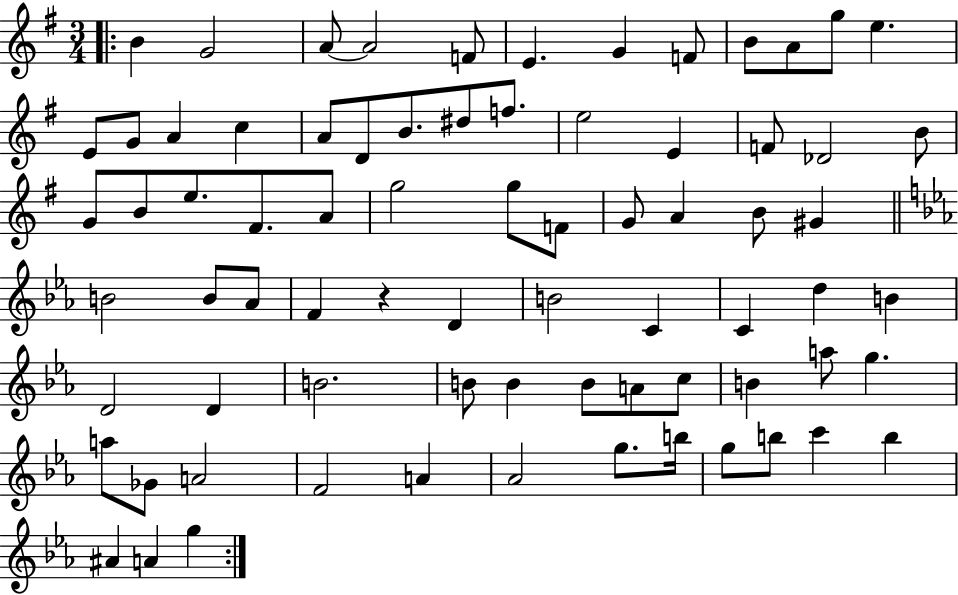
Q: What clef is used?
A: treble